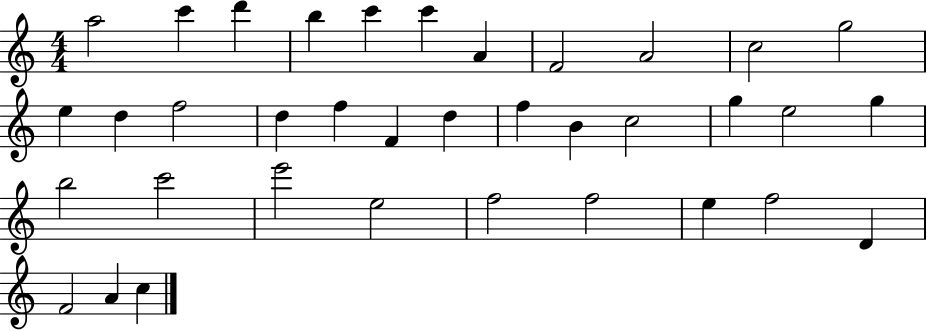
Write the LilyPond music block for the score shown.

{
  \clef treble
  \numericTimeSignature
  \time 4/4
  \key c \major
  a''2 c'''4 d'''4 | b''4 c'''4 c'''4 a'4 | f'2 a'2 | c''2 g''2 | \break e''4 d''4 f''2 | d''4 f''4 f'4 d''4 | f''4 b'4 c''2 | g''4 e''2 g''4 | \break b''2 c'''2 | e'''2 e''2 | f''2 f''2 | e''4 f''2 d'4 | \break f'2 a'4 c''4 | \bar "|."
}